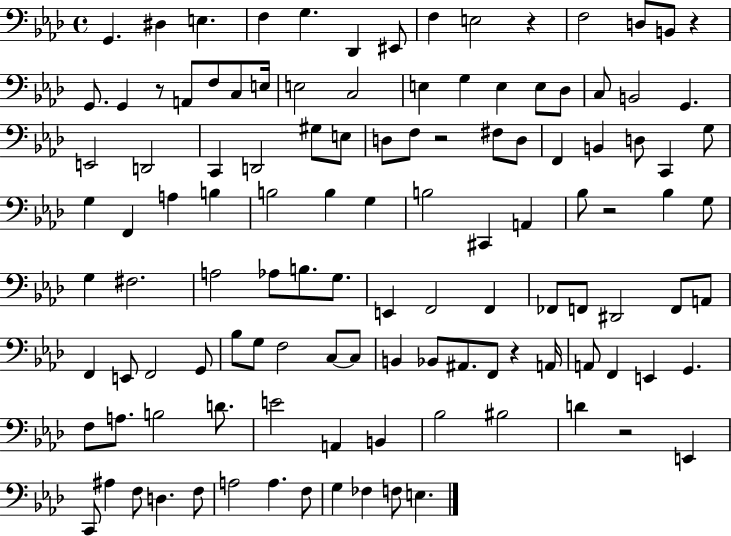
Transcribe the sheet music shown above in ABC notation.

X:1
T:
M:C
L:1/8
K:Ab clef=bass
G,,3 ^D,2 =E,3 | F,2 G,3 D,,2 ^E,, | F,2 =E,4 z2 | F,4 =D, =B,, z2 |
G,,3/2 G,,2 z =A,, F, C, =E,/2 | =E,4 C,4 | =E,2 G,2 =E,2 =E, D, | C, =B,,4 G,,3 |
=E,,4 =D,,4 | C,,2 =D,,4 ^G, =E, | =D, F, z4 ^F, =D, | F,,2 =B,,2 =D, C,,2 G, |
G,2 F,,2 =A,2 =B,2 | =B,4 =B,2 G,2 | =B,4 ^C,,2 =A,,2 | B, z4 B,2 G, |
G,2 ^F,6 | =A,4 _A, =B,3/2 G,3/2 | =E,,2 F,,4 F,,2 | _F,, =F,, ^D,,4 =F,, =A,, |
F,,2 =E,, F,,4 G,, | B, G, F,4 C,- C, | =B,,2 _B,, ^A,,3/2 F,, z2 =A,,/2 | =A,, F,,2 =E,,2 G,,3 |
F, =A,3/2 =B,4 =D3/2 | =E4 =A,,2 =B,,2 | B,4 ^B,4 | =D2 z4 =E,,2 |
C,, ^A,2 F, =D,3 F, | =A,4 =A,3 F, | G,2 _F,2 =F, =E,3 |]